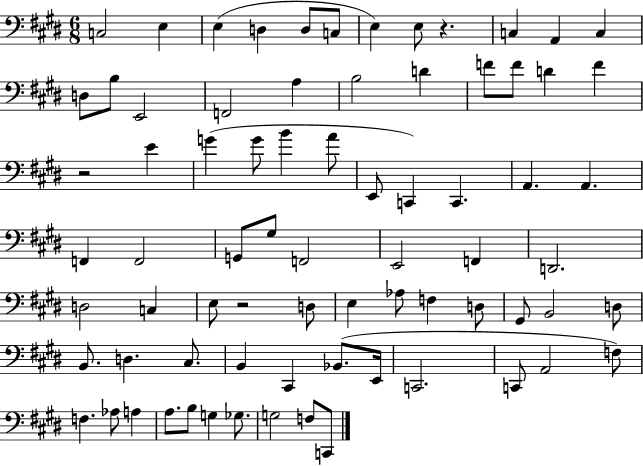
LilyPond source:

{
  \clef bass
  \numericTimeSignature
  \time 6/8
  \key e \major
  c2 e4 | e4( d4 d8 c8 | e4) e8 r4. | c4 a,4 c4 | \break d8 b8 e,2 | f,2 a4 | b2 d'4 | f'8 f'8 d'4 f'4 | \break r2 e'4 | g'4( g'8 b'4 a'8 | e,8 c,4) c,4. | a,4. a,4. | \break f,4 f,2 | g,8 gis8 f,2 | e,2 f,4 | d,2. | \break d2 c4 | e8 r2 d8 | e4 aes8 f4 d8 | gis,8 b,2 d8 | \break b,8. d4. cis8. | b,4 cis,4 bes,8.( e,16 | c,2. | c,8 a,2 f8) | \break f4. aes8 a4 | a8. b8 g4 ges8. | g2 f8 c,8 | \bar "|."
}